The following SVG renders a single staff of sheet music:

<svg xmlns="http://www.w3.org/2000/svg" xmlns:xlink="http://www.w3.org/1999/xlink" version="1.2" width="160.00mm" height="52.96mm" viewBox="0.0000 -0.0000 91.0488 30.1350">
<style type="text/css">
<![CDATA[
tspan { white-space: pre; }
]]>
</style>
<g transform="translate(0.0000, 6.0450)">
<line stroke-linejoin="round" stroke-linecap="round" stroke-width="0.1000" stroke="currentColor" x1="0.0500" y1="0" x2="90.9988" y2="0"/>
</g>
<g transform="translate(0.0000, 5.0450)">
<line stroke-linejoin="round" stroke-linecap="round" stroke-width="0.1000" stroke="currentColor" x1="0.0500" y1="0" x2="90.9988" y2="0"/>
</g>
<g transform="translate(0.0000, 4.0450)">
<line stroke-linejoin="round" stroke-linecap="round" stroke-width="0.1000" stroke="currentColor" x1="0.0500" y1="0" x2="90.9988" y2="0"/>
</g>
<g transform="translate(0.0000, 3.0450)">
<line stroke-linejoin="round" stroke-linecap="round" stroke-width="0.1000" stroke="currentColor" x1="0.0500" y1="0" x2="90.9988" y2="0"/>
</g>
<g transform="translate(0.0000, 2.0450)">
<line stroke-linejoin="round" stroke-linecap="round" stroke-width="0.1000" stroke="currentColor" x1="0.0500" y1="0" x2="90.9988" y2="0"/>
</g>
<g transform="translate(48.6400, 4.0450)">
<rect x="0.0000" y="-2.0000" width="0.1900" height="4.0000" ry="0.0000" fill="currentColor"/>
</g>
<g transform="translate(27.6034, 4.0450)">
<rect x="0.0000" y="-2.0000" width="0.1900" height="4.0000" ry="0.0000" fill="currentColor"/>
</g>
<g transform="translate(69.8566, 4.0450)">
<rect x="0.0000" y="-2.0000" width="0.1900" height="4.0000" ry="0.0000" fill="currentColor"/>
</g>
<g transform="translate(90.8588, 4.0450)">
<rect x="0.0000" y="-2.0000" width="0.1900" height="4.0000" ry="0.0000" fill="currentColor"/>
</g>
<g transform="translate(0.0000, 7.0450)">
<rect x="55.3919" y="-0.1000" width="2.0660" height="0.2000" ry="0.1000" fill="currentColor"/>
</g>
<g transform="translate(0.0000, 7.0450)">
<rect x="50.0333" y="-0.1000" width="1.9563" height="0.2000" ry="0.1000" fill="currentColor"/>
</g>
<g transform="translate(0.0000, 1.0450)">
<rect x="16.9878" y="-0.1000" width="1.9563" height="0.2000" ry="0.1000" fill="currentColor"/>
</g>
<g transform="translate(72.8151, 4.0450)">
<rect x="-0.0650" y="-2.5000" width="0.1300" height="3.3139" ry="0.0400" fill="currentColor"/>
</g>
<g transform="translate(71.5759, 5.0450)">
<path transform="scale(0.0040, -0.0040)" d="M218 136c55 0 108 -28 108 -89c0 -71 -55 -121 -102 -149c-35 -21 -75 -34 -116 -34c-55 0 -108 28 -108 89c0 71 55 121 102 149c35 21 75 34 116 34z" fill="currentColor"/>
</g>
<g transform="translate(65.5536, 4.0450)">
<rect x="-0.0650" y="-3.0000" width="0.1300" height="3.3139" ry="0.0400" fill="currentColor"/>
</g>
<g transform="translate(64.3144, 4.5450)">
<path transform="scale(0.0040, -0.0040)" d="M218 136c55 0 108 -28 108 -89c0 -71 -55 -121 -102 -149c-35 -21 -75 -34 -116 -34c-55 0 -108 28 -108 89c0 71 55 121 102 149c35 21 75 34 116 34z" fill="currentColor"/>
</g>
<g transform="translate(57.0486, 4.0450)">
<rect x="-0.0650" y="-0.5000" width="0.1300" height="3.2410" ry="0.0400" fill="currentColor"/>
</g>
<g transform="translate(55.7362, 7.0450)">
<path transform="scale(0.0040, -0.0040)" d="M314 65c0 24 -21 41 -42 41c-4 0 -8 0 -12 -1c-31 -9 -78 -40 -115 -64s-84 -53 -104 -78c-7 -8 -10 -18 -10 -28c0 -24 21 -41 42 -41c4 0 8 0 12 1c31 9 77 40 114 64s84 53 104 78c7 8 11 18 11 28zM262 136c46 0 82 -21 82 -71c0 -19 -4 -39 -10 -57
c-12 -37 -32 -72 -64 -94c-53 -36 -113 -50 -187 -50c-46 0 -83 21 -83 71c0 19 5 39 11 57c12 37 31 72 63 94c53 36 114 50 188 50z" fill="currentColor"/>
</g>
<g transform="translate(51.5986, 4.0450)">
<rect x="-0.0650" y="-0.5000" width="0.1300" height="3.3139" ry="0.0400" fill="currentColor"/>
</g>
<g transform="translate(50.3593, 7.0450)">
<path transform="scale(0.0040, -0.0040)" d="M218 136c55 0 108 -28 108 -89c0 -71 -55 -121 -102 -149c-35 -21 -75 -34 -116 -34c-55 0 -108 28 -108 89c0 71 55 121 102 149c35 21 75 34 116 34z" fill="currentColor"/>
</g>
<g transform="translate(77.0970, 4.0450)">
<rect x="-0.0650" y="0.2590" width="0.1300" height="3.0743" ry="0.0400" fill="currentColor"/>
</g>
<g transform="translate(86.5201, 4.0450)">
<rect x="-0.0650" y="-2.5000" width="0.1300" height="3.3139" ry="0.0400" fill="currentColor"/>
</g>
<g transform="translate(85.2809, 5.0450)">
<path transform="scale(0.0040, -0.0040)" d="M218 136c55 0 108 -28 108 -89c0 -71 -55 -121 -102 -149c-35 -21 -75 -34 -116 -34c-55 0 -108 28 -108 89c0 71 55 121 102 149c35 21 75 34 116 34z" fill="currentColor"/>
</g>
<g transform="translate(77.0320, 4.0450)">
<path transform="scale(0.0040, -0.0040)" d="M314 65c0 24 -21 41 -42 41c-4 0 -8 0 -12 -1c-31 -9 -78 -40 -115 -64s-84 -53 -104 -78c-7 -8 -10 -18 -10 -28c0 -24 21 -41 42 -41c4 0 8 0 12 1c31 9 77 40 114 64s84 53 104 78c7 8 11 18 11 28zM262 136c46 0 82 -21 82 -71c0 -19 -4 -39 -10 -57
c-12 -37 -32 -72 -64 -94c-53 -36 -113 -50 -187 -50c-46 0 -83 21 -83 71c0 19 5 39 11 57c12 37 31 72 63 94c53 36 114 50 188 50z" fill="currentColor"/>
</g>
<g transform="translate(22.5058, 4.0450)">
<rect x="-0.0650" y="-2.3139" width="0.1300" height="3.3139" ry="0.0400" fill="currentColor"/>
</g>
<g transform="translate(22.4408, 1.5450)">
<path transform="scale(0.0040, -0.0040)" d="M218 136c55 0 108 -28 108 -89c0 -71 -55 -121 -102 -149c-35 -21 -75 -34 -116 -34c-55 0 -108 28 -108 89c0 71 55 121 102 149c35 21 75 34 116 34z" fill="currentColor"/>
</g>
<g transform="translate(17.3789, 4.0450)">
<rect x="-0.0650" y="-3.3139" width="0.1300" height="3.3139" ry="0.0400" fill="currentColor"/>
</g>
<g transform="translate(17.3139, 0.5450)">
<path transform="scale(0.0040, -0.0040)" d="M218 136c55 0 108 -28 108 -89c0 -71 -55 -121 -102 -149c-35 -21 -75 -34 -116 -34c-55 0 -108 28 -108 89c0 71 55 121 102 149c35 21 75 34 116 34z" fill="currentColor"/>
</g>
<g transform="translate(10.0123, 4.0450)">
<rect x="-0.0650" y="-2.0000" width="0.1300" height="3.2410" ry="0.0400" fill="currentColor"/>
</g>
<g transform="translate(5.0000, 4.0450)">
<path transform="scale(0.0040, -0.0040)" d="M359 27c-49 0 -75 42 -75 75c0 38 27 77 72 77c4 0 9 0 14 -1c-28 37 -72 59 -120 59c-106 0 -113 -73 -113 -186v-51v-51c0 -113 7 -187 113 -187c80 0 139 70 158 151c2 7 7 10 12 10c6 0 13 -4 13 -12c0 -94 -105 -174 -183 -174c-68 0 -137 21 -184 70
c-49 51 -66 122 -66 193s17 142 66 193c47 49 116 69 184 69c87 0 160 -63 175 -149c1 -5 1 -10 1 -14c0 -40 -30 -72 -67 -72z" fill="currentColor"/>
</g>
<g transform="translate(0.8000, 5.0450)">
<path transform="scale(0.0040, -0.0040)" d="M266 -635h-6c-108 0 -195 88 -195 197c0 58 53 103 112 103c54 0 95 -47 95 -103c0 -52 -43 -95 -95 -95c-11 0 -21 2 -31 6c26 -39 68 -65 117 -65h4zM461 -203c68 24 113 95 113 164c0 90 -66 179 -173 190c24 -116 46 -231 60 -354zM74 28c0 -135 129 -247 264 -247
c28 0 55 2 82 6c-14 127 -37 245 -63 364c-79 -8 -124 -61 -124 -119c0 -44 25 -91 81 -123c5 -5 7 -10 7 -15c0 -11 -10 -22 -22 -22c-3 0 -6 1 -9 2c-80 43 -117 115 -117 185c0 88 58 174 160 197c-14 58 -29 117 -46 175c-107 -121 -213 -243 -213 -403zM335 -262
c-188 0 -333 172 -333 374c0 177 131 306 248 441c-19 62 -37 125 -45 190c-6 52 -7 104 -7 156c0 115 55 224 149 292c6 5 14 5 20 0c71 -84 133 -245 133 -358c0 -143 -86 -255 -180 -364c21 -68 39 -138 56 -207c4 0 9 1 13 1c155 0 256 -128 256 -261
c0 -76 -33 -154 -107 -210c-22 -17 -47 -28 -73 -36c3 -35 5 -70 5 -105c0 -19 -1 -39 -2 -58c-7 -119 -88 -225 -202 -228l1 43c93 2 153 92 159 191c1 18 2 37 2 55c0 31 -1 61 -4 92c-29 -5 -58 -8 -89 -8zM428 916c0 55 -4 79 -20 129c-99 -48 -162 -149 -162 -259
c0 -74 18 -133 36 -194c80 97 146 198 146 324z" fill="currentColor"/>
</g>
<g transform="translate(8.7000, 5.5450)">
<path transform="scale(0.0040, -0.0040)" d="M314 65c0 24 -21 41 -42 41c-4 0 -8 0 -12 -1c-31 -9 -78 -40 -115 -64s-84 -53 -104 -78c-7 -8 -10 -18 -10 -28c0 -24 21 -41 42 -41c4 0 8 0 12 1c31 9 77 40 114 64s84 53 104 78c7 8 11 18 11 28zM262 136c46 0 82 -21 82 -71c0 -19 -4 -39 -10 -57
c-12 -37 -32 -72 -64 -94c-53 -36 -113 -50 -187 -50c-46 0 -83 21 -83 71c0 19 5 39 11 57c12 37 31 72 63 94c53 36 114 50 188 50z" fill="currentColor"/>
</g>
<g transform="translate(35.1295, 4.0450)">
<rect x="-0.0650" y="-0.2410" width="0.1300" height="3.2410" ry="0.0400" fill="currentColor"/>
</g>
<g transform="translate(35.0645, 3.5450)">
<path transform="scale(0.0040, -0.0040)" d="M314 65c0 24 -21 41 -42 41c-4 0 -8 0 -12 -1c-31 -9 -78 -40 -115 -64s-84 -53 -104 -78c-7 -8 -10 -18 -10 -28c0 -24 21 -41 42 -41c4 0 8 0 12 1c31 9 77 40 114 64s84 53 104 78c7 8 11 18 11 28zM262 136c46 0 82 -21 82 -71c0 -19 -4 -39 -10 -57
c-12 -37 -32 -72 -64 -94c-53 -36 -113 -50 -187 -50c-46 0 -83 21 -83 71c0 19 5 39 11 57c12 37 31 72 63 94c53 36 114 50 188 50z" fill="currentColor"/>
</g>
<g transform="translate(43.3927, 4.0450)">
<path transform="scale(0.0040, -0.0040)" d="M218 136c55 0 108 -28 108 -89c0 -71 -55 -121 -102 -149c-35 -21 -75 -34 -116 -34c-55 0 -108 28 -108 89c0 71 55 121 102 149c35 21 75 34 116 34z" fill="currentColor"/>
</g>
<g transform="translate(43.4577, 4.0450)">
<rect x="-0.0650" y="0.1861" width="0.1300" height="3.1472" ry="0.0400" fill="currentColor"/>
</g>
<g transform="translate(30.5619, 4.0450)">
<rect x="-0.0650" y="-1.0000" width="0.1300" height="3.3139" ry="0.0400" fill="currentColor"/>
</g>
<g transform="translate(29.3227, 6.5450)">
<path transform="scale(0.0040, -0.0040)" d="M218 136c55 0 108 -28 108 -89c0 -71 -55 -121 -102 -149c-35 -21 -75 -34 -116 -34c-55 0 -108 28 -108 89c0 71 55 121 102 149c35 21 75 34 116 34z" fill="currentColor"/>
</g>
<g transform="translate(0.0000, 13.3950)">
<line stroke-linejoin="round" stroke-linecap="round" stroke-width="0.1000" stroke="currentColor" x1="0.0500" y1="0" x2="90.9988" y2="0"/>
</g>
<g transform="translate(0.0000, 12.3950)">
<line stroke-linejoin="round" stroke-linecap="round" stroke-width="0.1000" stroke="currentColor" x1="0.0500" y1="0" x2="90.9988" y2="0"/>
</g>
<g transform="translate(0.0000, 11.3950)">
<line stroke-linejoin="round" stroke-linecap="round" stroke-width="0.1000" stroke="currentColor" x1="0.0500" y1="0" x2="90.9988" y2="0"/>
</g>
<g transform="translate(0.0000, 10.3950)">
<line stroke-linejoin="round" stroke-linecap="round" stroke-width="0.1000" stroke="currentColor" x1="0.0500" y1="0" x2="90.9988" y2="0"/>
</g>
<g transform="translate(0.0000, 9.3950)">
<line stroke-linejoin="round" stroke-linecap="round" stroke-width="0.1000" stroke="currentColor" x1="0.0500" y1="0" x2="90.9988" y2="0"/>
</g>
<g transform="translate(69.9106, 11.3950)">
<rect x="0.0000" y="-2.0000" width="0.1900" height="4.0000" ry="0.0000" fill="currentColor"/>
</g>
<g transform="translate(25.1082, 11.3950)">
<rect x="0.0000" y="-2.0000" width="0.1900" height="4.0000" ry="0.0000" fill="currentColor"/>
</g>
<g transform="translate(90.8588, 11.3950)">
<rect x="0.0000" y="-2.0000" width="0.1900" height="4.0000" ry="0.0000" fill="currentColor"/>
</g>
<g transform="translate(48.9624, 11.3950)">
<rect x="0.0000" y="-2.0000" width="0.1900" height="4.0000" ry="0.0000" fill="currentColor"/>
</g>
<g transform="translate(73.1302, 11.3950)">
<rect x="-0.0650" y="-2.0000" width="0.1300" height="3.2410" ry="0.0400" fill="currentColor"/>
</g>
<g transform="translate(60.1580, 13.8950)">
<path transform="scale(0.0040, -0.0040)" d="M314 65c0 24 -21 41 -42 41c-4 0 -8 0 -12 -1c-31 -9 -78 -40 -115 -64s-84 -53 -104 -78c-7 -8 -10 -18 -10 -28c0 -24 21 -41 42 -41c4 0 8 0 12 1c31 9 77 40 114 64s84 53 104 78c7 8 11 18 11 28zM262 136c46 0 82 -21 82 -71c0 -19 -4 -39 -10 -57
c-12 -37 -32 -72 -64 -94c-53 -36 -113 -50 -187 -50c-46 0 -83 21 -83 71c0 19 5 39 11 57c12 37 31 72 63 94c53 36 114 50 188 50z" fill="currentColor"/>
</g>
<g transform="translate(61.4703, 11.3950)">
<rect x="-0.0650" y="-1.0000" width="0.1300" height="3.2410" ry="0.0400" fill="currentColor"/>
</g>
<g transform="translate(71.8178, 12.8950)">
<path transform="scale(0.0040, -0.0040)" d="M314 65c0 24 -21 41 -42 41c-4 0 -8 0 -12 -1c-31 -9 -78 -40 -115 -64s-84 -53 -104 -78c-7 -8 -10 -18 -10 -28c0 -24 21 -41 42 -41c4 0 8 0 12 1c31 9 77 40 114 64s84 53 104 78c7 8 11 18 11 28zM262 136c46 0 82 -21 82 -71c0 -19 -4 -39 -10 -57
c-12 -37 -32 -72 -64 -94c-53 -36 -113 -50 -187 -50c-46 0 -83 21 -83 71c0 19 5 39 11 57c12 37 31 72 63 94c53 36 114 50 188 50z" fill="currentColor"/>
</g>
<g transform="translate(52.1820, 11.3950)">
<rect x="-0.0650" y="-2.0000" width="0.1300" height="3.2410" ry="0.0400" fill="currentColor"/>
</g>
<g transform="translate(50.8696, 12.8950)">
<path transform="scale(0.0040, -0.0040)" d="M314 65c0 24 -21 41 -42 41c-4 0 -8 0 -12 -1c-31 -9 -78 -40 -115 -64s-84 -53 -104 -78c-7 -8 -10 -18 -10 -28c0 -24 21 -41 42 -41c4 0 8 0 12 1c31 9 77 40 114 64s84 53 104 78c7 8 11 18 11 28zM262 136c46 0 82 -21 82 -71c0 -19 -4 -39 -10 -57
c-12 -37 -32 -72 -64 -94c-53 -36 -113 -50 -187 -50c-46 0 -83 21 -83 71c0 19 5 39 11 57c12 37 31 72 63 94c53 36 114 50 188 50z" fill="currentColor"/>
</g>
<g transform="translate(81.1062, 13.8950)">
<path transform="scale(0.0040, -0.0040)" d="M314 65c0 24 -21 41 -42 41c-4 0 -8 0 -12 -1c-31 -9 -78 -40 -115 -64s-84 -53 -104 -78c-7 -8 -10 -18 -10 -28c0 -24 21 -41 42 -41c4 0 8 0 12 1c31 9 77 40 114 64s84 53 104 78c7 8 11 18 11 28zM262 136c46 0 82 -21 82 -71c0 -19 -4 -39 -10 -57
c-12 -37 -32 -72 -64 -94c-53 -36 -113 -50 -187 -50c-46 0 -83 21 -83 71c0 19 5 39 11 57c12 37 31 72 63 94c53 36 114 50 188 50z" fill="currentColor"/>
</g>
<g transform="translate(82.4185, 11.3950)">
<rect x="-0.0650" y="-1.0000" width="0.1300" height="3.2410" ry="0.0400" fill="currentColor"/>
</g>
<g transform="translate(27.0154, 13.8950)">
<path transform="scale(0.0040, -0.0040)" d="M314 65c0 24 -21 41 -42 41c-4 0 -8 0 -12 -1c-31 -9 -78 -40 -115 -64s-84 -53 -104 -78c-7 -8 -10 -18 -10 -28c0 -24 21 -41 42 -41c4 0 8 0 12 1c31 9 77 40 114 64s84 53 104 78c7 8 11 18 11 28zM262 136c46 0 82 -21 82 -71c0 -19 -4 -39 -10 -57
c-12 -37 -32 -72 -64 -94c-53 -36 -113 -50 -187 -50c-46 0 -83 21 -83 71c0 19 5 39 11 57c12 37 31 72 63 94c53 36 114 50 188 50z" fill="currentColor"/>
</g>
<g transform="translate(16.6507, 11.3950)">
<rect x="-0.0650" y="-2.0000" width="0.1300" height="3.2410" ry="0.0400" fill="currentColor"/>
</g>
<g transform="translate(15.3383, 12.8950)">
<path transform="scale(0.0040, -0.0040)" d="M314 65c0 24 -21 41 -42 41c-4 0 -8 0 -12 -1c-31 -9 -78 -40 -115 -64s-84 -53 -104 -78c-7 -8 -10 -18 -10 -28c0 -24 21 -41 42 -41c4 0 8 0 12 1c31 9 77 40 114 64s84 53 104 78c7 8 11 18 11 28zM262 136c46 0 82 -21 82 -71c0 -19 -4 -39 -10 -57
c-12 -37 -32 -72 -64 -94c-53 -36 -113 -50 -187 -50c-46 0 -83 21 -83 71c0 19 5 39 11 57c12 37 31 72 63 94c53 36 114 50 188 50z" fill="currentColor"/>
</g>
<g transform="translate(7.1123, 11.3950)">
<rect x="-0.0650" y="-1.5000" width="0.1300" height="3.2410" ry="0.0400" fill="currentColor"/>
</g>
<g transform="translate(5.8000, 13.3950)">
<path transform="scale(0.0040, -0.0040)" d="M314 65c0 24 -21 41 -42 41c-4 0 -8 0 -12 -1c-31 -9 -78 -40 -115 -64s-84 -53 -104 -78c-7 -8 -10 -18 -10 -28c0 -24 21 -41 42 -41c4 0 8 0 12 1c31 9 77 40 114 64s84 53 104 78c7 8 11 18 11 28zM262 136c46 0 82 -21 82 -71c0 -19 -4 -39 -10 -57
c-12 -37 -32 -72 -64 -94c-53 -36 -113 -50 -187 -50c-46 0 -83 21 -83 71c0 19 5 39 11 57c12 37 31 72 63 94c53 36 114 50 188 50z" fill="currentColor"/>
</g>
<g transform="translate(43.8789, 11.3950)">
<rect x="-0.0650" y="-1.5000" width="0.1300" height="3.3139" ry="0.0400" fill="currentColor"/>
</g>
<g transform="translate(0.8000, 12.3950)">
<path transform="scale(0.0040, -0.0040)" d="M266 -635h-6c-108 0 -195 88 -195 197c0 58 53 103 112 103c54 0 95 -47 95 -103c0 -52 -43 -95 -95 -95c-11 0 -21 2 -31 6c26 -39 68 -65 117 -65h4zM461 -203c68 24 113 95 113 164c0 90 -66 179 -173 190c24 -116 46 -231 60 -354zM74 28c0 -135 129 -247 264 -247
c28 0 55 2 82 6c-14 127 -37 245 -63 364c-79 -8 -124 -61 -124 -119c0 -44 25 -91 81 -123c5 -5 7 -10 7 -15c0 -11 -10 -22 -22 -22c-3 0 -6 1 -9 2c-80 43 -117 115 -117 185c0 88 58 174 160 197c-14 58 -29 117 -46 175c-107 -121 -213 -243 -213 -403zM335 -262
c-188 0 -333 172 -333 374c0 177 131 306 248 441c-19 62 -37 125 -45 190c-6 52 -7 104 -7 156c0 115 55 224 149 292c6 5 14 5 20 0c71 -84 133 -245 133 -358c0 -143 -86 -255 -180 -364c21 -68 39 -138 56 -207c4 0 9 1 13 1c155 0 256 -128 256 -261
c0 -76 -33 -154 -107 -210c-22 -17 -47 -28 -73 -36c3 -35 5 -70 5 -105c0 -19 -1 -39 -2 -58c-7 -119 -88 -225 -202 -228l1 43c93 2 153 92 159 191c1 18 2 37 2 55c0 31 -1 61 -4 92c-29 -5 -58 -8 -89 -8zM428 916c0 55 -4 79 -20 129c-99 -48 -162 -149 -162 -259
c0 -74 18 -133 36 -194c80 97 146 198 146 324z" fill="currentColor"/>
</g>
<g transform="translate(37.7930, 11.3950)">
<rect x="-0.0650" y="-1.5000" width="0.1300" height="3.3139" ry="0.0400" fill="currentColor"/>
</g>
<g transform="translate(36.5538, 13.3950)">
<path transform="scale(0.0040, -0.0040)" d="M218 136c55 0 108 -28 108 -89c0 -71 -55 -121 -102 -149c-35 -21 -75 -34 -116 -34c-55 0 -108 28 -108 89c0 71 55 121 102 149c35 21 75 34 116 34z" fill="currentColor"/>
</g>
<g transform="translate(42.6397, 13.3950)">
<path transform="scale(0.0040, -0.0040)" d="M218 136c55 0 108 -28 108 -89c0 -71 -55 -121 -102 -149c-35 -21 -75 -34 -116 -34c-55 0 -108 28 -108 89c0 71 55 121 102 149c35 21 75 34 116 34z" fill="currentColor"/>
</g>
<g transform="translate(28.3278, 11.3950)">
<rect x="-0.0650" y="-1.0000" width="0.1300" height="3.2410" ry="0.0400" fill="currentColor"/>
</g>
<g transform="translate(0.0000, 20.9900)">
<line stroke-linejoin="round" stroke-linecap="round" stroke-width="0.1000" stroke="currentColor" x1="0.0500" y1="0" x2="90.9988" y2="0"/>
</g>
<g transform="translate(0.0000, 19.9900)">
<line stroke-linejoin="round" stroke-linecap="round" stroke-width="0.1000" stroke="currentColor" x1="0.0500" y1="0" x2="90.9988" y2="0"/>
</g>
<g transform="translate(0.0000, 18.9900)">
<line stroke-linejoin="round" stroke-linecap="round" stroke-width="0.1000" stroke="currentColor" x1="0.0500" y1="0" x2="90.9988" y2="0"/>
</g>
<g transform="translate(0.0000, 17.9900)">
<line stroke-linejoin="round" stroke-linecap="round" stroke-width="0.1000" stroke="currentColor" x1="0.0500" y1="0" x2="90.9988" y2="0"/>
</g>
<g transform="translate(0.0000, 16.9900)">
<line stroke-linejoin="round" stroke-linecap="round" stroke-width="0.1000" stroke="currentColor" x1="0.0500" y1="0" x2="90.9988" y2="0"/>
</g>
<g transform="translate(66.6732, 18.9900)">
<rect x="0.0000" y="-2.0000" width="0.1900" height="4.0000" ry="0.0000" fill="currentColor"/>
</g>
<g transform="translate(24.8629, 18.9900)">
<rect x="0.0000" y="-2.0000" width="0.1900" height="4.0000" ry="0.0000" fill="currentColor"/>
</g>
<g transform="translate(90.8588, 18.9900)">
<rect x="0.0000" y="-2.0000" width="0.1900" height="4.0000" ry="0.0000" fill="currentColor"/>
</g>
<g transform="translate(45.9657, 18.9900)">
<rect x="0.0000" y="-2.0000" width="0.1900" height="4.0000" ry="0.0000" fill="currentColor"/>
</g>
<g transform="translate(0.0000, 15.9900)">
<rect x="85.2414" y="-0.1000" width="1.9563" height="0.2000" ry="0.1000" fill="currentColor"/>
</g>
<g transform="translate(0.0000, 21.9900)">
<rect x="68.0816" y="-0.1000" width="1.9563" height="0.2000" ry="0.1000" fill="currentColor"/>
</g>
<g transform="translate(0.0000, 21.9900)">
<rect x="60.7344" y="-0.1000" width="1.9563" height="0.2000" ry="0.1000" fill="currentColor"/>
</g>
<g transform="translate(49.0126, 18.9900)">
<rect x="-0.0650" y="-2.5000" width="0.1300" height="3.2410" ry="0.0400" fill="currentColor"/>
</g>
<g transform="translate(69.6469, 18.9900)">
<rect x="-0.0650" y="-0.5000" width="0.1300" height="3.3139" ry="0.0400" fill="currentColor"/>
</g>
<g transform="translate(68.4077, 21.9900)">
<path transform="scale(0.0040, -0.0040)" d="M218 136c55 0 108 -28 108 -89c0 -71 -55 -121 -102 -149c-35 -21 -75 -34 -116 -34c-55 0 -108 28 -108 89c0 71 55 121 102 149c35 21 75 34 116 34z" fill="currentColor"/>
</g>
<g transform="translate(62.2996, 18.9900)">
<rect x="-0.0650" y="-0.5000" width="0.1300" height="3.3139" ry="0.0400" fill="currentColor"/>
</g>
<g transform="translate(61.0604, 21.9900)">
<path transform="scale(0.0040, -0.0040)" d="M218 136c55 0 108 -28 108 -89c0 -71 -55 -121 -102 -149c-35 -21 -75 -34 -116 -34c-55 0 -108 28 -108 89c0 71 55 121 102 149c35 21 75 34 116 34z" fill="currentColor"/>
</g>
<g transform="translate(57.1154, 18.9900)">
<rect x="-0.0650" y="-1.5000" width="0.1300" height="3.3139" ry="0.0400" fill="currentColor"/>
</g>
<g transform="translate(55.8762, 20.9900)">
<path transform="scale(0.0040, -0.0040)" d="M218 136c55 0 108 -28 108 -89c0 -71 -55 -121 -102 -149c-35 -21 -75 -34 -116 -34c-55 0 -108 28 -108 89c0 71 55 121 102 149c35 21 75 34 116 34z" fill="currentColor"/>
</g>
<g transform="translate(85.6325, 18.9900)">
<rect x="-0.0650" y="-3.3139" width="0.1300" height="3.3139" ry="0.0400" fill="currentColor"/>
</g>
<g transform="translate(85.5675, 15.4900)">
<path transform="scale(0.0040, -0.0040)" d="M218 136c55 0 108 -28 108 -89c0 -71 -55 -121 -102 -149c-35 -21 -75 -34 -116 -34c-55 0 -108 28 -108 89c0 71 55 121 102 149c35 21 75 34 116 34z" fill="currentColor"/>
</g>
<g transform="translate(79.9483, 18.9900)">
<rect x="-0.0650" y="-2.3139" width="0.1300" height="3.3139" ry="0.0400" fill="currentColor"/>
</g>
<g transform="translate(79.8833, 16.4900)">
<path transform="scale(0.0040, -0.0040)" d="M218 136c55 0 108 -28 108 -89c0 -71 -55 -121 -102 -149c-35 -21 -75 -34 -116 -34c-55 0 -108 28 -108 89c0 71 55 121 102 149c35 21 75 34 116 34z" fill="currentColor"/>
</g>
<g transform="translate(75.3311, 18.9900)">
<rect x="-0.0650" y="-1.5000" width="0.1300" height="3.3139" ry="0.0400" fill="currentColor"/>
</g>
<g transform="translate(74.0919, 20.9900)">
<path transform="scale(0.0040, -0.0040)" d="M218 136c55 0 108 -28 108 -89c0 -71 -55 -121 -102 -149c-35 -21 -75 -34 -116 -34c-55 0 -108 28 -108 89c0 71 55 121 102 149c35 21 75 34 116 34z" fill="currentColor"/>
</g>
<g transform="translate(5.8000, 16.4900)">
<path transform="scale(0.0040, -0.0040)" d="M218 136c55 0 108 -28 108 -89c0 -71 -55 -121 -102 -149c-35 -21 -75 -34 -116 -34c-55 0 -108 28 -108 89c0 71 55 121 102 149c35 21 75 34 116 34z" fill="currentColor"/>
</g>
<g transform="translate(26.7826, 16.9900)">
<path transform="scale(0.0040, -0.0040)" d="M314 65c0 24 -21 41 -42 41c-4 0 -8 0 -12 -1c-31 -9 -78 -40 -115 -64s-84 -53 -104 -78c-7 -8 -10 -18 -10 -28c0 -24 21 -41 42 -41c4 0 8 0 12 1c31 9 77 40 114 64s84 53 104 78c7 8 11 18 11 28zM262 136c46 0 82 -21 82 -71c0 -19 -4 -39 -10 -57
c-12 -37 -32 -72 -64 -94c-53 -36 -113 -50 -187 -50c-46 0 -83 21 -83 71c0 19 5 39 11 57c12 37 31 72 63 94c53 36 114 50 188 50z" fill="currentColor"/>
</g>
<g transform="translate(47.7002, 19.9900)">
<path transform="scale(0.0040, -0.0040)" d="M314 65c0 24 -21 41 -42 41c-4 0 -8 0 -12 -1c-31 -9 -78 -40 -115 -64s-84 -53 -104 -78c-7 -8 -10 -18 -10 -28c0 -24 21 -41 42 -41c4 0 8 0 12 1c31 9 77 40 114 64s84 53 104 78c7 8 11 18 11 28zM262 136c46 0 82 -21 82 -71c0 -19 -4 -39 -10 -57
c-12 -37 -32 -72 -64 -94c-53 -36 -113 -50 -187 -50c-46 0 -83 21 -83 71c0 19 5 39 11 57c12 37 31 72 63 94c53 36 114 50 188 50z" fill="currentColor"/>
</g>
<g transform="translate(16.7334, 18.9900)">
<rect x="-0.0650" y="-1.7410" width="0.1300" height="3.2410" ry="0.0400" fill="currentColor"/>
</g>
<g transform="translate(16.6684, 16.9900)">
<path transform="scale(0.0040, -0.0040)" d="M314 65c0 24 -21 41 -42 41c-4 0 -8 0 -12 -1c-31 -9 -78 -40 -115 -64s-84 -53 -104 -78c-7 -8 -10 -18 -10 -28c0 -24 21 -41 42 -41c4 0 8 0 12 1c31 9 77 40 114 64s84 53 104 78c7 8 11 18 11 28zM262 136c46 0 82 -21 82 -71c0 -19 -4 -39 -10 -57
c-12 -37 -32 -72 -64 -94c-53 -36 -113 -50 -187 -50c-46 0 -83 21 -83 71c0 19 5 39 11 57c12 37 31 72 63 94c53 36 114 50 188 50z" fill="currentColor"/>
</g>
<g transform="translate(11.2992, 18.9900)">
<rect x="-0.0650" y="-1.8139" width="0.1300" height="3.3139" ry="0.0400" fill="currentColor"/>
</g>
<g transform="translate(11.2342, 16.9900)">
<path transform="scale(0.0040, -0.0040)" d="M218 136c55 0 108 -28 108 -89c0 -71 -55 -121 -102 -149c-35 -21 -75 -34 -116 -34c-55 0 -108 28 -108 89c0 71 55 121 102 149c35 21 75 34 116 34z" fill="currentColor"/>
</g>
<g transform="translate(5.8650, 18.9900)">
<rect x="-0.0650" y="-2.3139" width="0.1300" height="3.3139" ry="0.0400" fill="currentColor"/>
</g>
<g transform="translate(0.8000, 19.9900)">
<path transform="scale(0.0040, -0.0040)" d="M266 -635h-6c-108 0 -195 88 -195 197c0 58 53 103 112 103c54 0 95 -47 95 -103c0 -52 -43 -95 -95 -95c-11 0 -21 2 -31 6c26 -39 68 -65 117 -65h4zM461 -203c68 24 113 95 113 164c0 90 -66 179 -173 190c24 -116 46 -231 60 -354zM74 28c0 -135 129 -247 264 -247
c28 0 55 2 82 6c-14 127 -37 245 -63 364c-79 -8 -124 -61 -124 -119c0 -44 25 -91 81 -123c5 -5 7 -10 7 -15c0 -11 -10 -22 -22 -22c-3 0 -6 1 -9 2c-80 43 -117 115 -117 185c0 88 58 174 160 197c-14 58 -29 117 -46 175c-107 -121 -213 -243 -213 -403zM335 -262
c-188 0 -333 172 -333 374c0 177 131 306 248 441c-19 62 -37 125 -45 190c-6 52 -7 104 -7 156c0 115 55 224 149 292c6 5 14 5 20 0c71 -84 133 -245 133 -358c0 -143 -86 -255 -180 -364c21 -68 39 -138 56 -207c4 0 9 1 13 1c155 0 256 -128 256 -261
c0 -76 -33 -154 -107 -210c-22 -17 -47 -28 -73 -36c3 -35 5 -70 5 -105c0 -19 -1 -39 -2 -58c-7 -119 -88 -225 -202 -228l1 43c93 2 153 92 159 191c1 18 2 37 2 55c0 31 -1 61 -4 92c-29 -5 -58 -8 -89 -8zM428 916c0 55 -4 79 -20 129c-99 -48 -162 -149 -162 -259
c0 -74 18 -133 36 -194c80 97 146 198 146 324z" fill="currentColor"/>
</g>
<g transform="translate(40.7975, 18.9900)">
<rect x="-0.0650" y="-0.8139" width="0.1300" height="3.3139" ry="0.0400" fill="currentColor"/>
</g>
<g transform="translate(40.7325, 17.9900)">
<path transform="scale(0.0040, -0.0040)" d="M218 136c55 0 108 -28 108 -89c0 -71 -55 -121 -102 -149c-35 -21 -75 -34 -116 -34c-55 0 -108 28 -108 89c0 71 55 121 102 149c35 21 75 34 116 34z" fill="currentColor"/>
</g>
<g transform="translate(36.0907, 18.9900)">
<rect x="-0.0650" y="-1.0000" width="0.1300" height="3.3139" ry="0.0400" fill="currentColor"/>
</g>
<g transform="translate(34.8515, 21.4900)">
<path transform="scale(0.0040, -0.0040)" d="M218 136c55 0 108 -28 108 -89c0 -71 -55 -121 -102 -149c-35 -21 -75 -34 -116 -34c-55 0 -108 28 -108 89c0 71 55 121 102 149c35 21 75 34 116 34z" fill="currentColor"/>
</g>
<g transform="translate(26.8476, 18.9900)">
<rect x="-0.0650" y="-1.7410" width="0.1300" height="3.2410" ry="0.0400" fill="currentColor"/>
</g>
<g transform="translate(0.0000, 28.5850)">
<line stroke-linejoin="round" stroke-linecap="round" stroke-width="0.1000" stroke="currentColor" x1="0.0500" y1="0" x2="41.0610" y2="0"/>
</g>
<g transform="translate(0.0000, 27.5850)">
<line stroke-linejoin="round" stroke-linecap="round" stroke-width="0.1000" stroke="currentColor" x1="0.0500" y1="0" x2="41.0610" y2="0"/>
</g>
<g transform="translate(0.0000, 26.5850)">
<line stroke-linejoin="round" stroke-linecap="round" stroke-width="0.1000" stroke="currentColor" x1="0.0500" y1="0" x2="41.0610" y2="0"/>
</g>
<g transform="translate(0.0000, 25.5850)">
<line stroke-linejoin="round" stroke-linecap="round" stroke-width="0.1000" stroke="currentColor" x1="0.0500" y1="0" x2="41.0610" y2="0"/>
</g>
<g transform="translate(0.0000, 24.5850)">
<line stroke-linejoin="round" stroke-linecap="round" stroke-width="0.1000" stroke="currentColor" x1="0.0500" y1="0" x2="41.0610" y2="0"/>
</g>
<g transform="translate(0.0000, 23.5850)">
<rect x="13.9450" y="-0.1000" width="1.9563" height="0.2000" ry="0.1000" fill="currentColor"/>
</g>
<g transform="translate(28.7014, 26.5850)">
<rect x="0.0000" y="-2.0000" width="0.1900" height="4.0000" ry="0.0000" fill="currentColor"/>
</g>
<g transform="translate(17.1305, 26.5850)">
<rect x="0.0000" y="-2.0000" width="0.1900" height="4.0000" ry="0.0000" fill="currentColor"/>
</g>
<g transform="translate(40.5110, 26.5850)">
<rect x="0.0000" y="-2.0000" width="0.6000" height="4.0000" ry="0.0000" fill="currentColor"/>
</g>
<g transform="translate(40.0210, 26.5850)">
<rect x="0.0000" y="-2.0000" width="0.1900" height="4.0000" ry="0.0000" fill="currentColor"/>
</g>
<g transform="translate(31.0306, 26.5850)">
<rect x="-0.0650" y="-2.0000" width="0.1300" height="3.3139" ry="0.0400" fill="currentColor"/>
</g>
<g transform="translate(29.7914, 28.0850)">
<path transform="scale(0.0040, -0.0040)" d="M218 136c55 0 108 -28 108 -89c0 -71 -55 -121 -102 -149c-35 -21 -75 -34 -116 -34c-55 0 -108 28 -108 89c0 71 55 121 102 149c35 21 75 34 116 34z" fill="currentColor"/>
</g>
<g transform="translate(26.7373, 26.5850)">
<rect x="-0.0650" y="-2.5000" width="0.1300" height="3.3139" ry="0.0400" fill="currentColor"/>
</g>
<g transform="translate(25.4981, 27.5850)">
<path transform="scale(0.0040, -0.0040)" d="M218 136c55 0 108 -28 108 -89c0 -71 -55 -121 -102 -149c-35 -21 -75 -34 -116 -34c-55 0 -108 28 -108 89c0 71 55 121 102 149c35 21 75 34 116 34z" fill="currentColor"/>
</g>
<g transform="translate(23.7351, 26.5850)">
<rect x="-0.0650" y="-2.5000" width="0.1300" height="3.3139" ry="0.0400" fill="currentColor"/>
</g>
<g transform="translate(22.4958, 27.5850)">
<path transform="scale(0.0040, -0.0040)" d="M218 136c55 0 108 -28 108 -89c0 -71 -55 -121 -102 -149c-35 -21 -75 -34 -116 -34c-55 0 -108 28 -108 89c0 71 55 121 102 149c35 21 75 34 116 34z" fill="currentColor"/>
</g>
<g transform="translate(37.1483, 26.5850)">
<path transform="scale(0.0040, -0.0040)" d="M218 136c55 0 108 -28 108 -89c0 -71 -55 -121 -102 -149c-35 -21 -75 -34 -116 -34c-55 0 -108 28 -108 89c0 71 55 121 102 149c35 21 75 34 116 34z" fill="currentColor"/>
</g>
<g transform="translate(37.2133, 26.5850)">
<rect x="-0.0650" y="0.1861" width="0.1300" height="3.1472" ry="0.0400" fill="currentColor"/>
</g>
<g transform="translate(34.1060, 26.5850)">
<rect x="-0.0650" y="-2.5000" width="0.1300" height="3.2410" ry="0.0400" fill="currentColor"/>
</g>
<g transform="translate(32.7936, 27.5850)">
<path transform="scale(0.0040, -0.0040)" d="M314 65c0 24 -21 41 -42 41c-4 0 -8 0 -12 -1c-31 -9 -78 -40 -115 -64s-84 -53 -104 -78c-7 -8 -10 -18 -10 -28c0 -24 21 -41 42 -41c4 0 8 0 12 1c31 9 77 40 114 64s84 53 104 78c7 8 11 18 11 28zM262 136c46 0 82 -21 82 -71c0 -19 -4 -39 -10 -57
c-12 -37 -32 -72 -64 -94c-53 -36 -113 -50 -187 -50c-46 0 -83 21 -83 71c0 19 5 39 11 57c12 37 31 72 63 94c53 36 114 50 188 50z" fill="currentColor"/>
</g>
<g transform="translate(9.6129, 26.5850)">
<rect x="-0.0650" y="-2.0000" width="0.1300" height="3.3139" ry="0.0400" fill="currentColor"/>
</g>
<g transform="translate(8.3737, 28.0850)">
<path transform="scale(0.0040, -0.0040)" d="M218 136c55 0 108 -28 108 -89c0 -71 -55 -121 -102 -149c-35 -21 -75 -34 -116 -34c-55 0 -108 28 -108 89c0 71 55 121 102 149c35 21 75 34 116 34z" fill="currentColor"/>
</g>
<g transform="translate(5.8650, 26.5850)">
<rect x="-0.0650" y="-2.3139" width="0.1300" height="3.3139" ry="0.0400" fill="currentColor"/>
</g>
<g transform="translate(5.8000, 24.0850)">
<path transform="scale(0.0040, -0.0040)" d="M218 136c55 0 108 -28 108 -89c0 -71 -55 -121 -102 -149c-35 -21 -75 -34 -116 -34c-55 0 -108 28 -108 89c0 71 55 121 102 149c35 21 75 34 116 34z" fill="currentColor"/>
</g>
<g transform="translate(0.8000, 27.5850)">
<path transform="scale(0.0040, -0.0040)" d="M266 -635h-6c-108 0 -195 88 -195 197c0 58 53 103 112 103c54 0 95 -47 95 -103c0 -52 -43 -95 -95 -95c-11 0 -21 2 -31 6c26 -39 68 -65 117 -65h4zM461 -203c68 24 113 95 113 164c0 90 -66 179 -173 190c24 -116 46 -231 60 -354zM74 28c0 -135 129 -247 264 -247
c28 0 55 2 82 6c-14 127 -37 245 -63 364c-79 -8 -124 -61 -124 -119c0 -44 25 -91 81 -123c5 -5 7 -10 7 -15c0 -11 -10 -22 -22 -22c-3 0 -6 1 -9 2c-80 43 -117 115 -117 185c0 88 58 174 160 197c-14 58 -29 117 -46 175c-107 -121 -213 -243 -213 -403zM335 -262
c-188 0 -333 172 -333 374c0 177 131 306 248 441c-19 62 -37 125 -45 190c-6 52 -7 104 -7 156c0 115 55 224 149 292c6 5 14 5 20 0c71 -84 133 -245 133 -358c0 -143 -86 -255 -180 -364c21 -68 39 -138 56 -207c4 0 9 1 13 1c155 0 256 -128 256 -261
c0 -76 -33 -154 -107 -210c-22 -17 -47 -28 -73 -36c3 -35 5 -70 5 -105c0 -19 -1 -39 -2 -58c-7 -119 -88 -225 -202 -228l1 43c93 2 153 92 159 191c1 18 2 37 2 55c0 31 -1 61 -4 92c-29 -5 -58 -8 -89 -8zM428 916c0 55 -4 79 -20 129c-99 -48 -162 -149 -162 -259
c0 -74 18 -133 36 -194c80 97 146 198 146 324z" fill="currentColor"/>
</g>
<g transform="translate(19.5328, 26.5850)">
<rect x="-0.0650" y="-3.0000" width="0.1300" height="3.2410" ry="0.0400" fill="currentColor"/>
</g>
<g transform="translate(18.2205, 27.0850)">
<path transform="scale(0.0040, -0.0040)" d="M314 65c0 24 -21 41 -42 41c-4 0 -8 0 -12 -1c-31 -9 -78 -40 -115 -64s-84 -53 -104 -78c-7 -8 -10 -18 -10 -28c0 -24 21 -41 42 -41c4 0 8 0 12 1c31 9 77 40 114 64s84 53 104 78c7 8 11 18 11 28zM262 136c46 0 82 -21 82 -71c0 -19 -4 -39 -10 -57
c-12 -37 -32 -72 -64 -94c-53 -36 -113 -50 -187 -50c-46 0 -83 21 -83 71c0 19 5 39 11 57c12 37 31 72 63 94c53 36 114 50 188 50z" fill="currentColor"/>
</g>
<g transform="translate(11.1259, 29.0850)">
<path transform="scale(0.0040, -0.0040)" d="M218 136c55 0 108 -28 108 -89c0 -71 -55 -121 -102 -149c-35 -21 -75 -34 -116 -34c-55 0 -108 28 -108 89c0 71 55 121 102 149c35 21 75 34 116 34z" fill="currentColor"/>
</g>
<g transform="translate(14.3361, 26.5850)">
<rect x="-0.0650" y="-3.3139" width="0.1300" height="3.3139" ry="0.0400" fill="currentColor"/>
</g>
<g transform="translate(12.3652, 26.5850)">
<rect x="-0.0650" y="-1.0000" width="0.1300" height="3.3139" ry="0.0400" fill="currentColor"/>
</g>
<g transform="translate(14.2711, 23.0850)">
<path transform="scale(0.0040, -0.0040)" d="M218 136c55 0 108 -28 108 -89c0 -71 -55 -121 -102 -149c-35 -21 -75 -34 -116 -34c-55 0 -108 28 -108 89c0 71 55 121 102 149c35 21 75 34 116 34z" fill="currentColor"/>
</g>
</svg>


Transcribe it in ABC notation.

X:1
T:
M:C
L:1/8
K:C
F4 b2 g2 | D2 c4 B2 | C2 C4 A2 | G2 B4 G2 |
E4 F4 | D4 E2 E2 | F4 D4 | F4 D4 |
g2 f2 f4 | f4 D2 d2 | G4 E2 C2 | C2 E2 g2 b2 |
g2 F2 D2 b2 | A4 G2 G2 | F2 G4 B2 |]